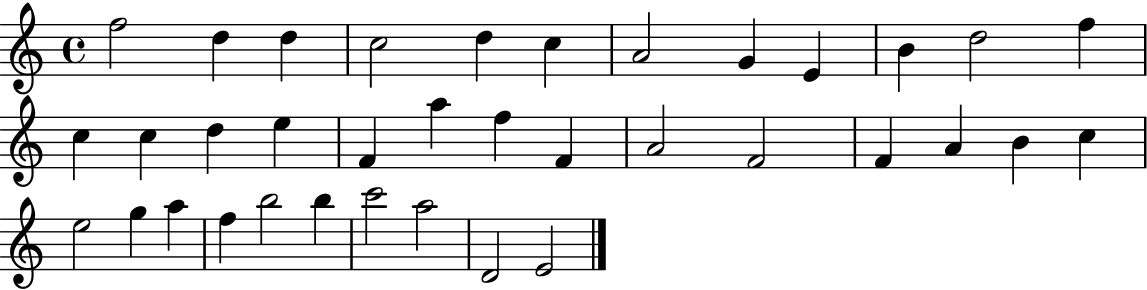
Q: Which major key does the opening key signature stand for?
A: C major